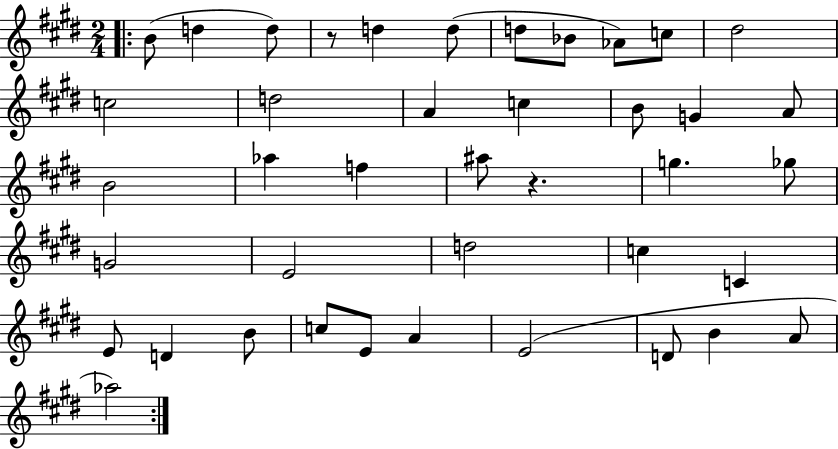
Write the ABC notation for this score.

X:1
T:
M:2/4
L:1/8
K:E
|: (B =d2 =d) | z =d2 (=d | =d _B _A) =c | d4 |
=c4 | =d4 | A2 =c2 | B =G2 A |
B4 | _a2 =f2 | ^a z3 | =g3 _g |
=G4 | E4 | =d4 | =c2 =C2 |
E =D2 B | =c E A2 | (E4 | =D B2 A |
_a4) :|